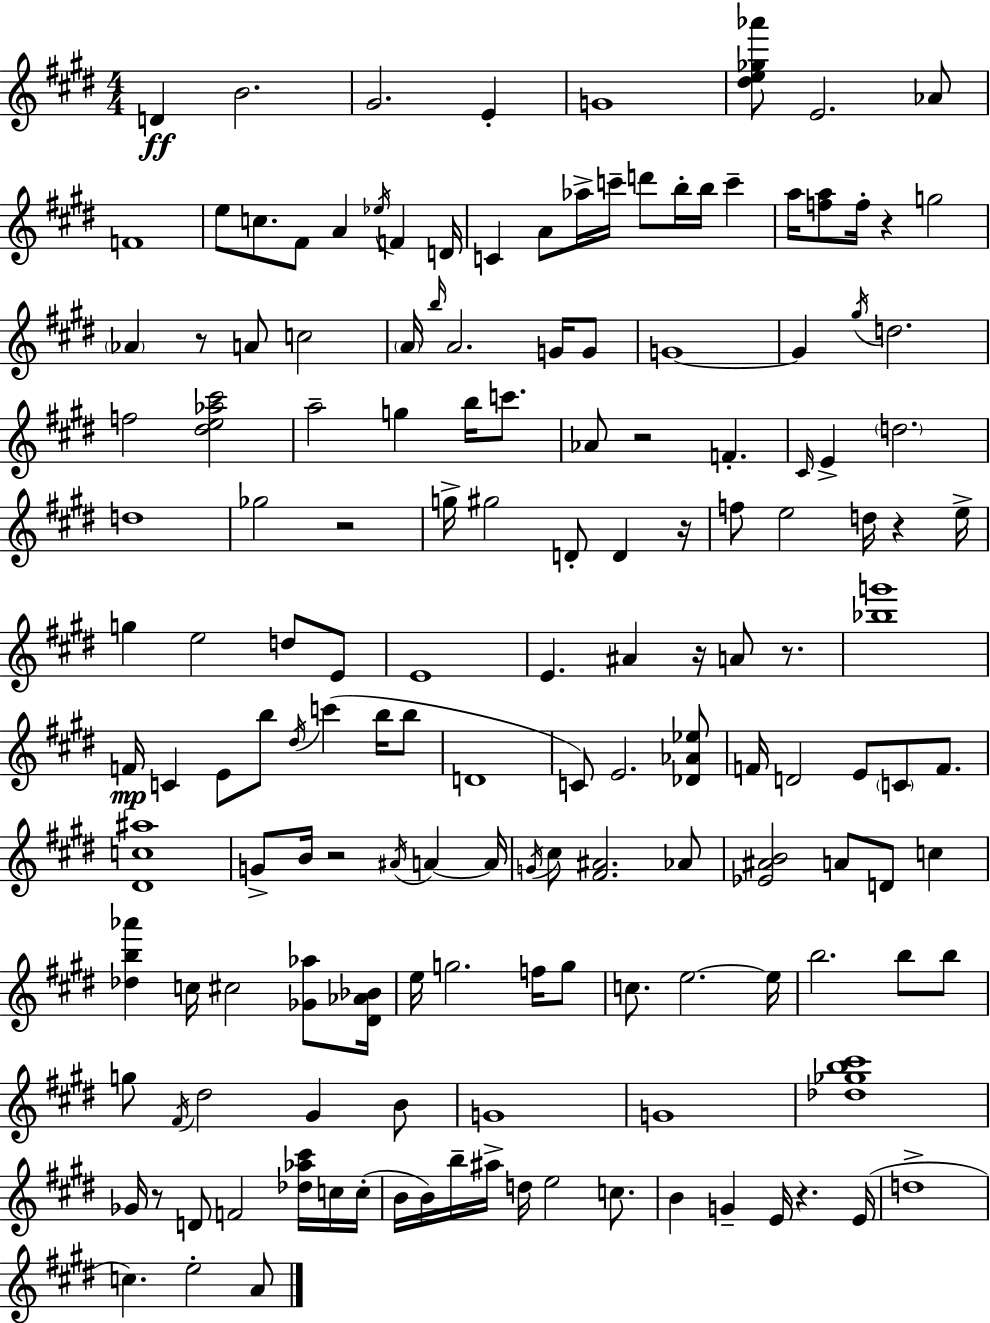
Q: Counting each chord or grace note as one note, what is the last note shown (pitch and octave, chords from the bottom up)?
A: A4